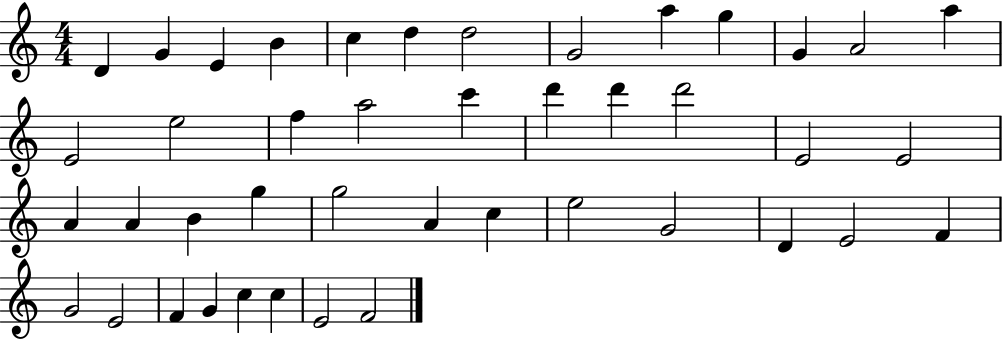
D4/q G4/q E4/q B4/q C5/q D5/q D5/h G4/h A5/q G5/q G4/q A4/h A5/q E4/h E5/h F5/q A5/h C6/q D6/q D6/q D6/h E4/h E4/h A4/q A4/q B4/q G5/q G5/h A4/q C5/q E5/h G4/h D4/q E4/h F4/q G4/h E4/h F4/q G4/q C5/q C5/q E4/h F4/h